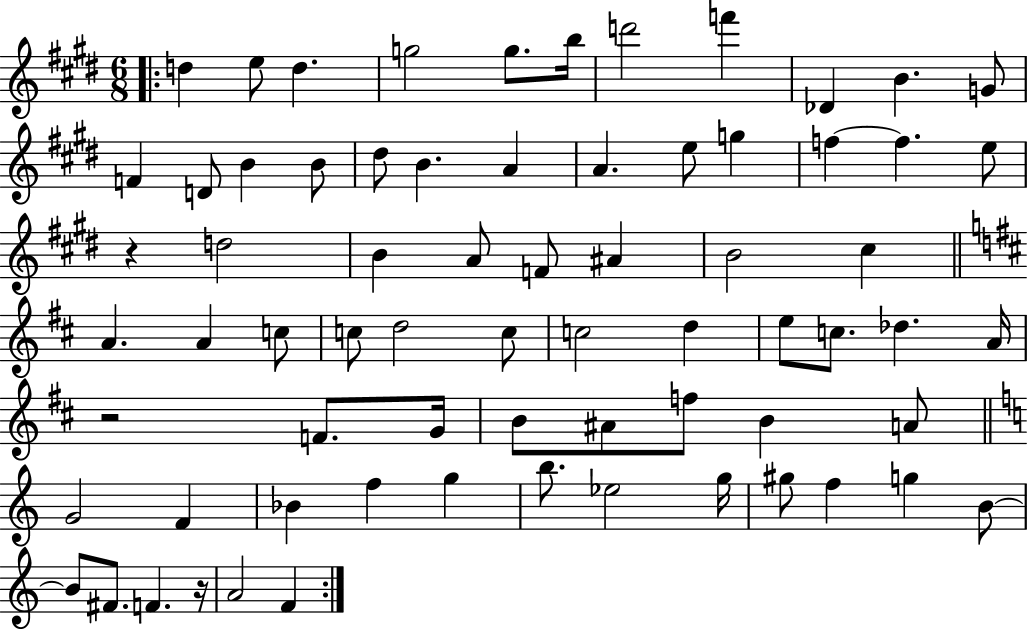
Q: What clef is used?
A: treble